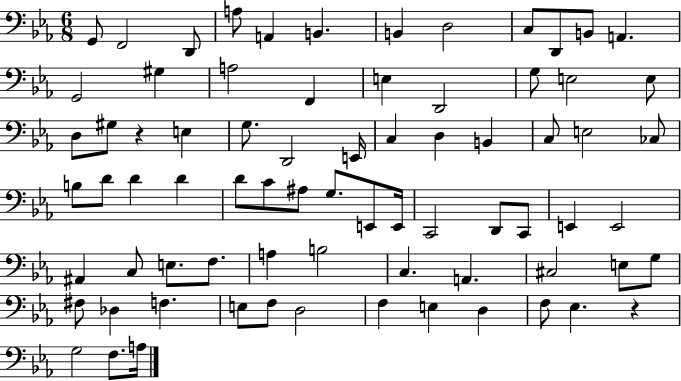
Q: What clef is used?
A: bass